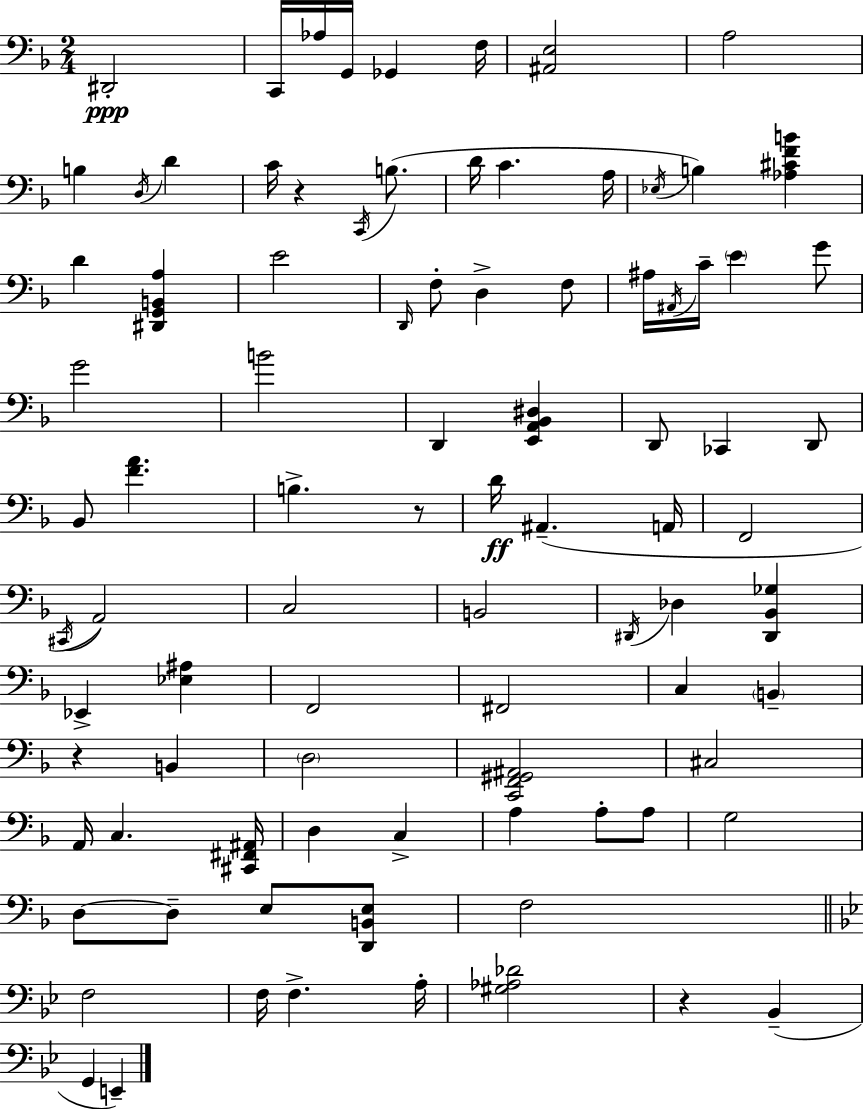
X:1
T:
M:2/4
L:1/8
K:Dm clef=bass
!ppp!.^D,,4 | C,,/2 _A,/2 G,,/2 _G,,2 F,/2 | [^A,,E,]4 | A,4 |
=B,2 {/D,/2} D2 | C/2 z2 {/C,,/2} (=B,3/2 | D/2 C3 A,/2 | {/_E,/2} =B,2) [_A,^CF=B]2 |
D2 [^D,,G,,=B,,A,]2 | E4 | {D,,/2} .F, !accent!D,2 F, | ^A,/2 {/^A,,/2} !tenuto!C/2 E2 G |
G4 | =B4 | D,,2 [E,,A,,B,,^D,]2 | D,, _C,,2 D,, |
B,, [FA]3 | !accent!=B,3 z | !ff!D/2 (!tenuto!^A,,3 =A,,/2 | F,,4 |
{/^C,,/2} A,,4) | C,4 | =B,,4 | {/^D,,/2} _D,2 [^D,,B,,_G,]2 |
!accent!_E,,2 [_E,^A,]2 | F,,4 | ^F,,4 | C,2 !tenuto!=B,,2 |
z2 =B,,2 | D,4 | [C,,F,,^G,,^A,,]4 | ^C,4 |
A,,/2 C,3 [^C,,^F,,^A,,]/2 | D,2 !accent!C,2 | A,2 .A, A, | G,4 |
D,- !tenuto!D, E, [D,,=B,,E,] | F,4 ||
K:Gm clef=bass
F,4 | F,/2 !accent!F,3 .A,/2 | [^G,_A,_D]4 | z2 (!tenuto!B,,2 |
G,,2 !tenuto!=E,,2) |]